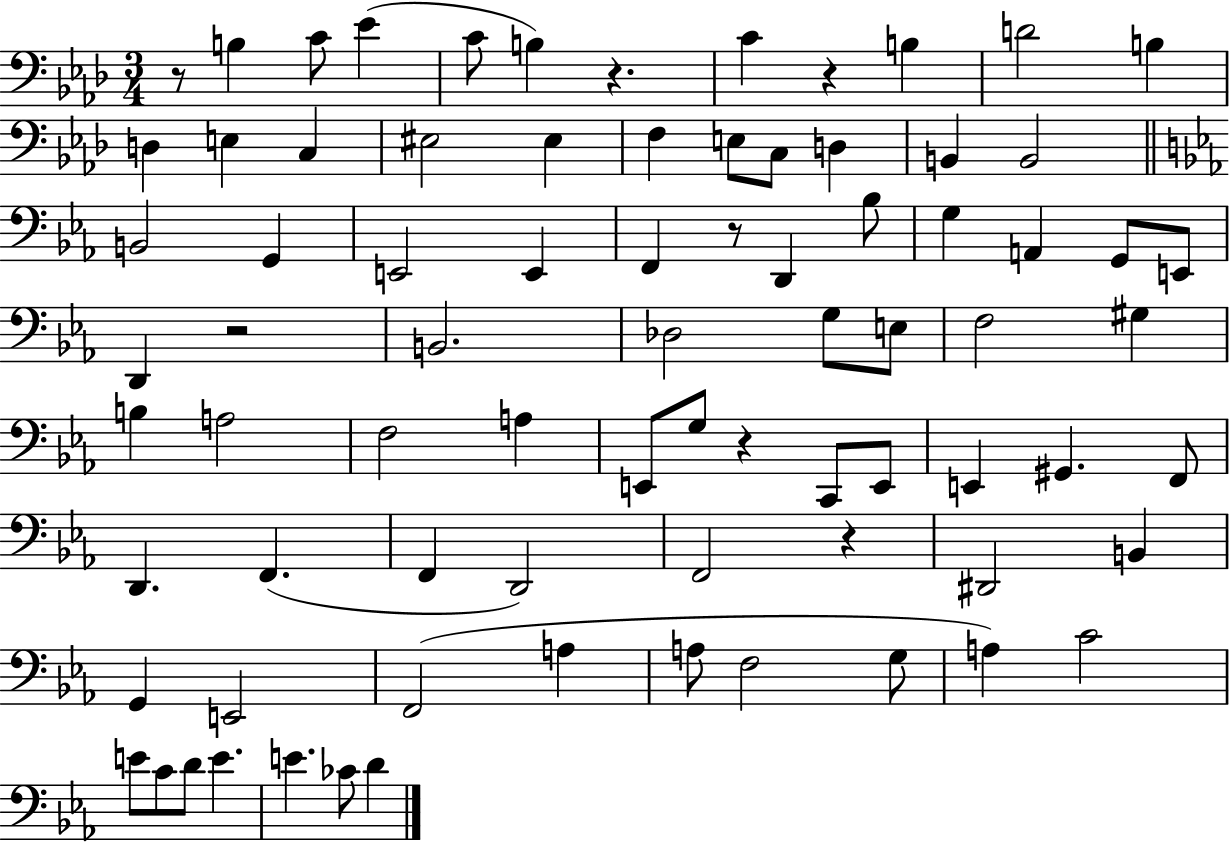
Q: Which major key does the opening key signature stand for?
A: Ab major